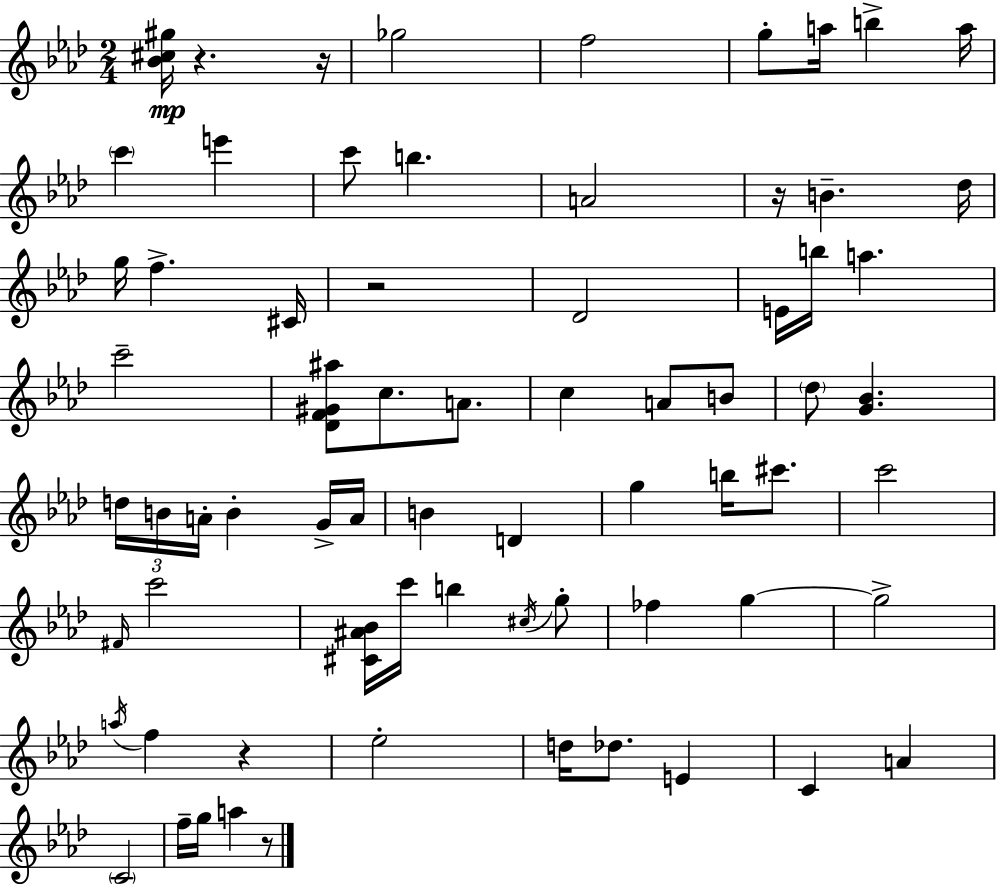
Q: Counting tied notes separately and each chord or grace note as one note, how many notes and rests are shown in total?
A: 70